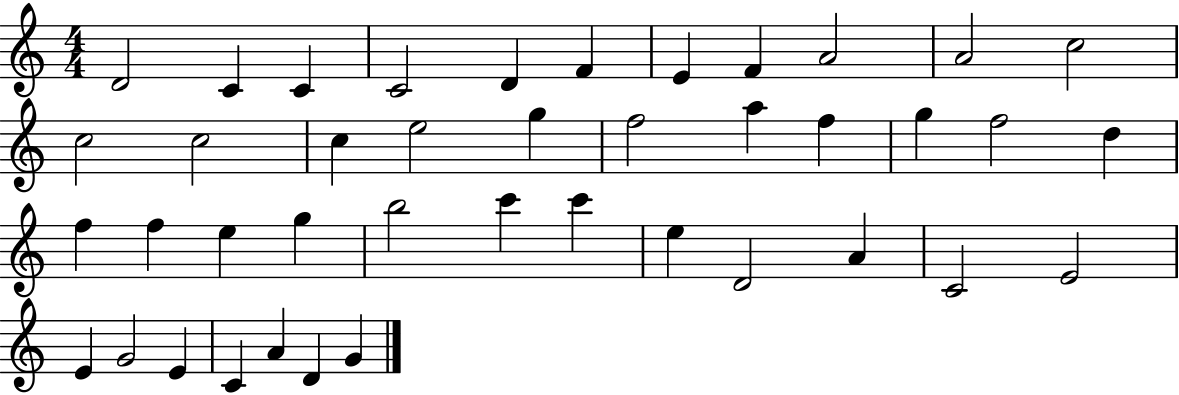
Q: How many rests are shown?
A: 0